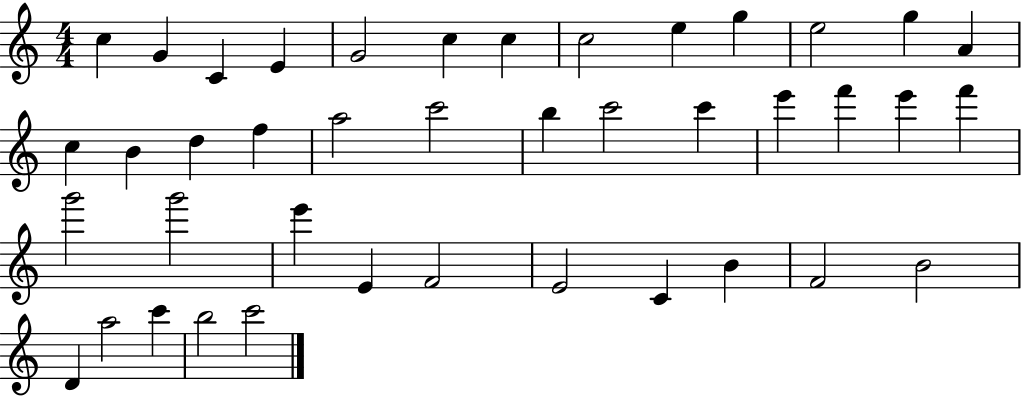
{
  \clef treble
  \numericTimeSignature
  \time 4/4
  \key c \major
  c''4 g'4 c'4 e'4 | g'2 c''4 c''4 | c''2 e''4 g''4 | e''2 g''4 a'4 | \break c''4 b'4 d''4 f''4 | a''2 c'''2 | b''4 c'''2 c'''4 | e'''4 f'''4 e'''4 f'''4 | \break g'''2 g'''2 | e'''4 e'4 f'2 | e'2 c'4 b'4 | f'2 b'2 | \break d'4 a''2 c'''4 | b''2 c'''2 | \bar "|."
}